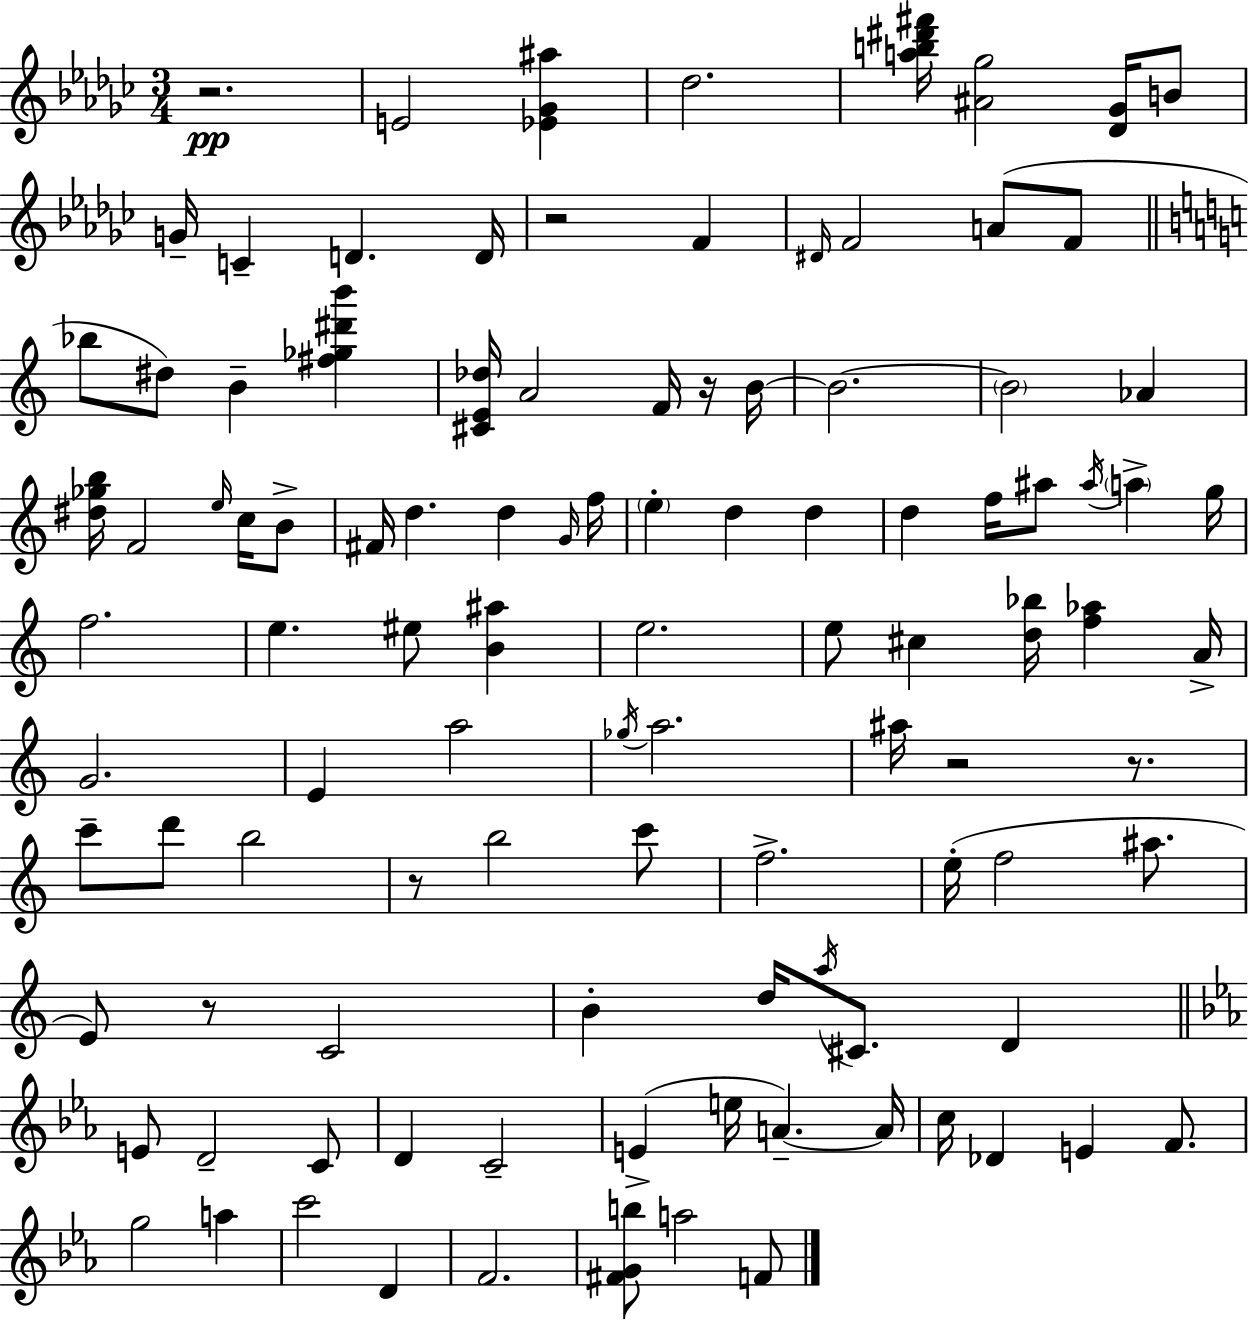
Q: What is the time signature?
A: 3/4